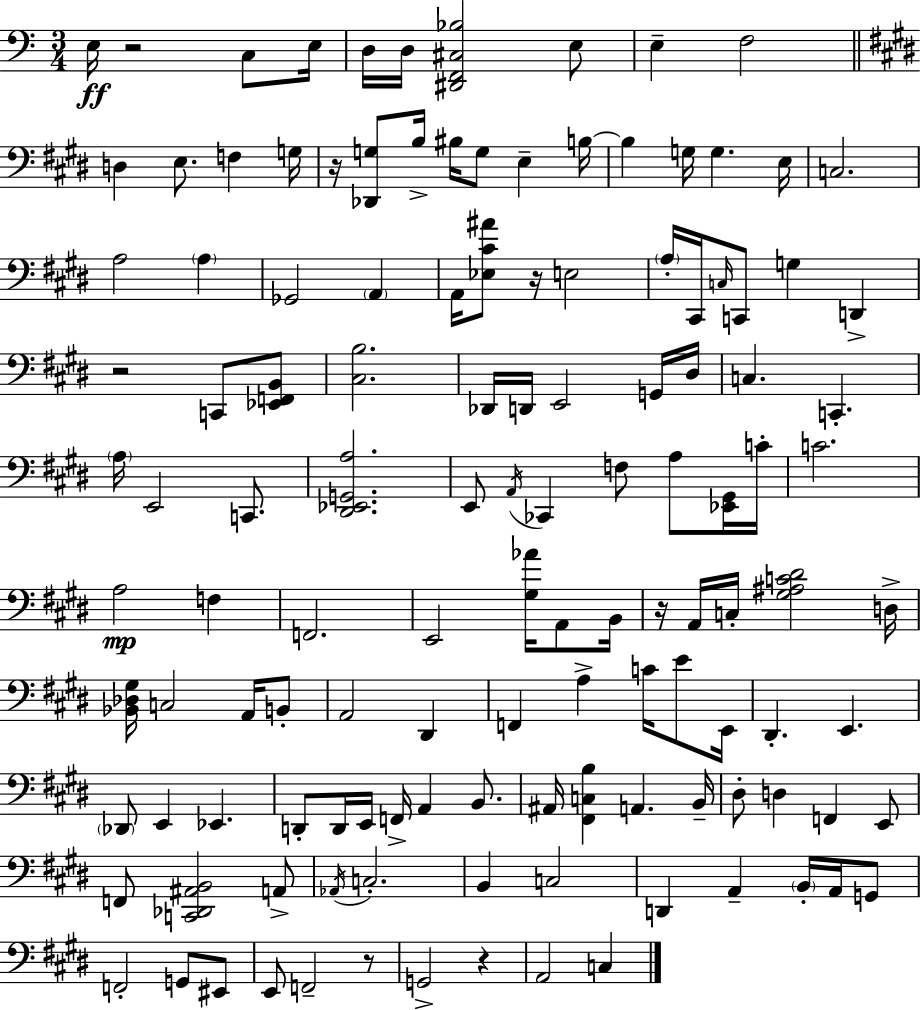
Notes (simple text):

E3/s R/h C3/e E3/s D3/s D3/s [D#2,F2,C#3,Bb3]/h E3/e E3/q F3/h D3/q E3/e. F3/q G3/s R/s [Db2,G3]/e B3/s B#3/s G3/e E3/q B3/s B3/q G3/s G3/q. E3/s C3/h. A3/h A3/q Gb2/h A2/q A2/s [Eb3,C#4,A#4]/e R/s E3/h A3/s C#2/s {C3/s} C2/e G3/q D2/q R/h C2/e [Eb2,F2,B2]/e [C#3,B3]/h. Db2/s D2/s E2/h G2/s D#3/s C3/q. C2/q. A3/s E2/h C2/e. [D#2,Eb2,G2,A3]/h. E2/e {A2/s} Cb2/q F3/e A3/e [Eb2,G#2]/s C4/s C4/h. A3/h F3/q F2/h. E2/h [G#3,Ab4]/s A2/e B2/s R/s A2/s C3/s [G#3,A#3,C4,D#4]/h D3/s [Bb2,Db3,G#3]/s C3/h A2/s B2/e A2/h D#2/q F2/q A3/q C4/s E4/e E2/s D#2/q. E2/q. Db2/e E2/q Eb2/q. D2/e D2/s E2/s F2/s A2/q B2/e. A#2/s [F#2,C3,B3]/q A2/q. B2/s D#3/e D3/q F2/q E2/e F2/e [C2,Db2,A#2,B2]/h A2/e {Ab2/s} C3/h. B2/q C3/h D2/q A2/q B2/s A2/s G2/e F2/h G2/e E#2/e E2/e F2/h R/e G2/h R/q A2/h C3/q